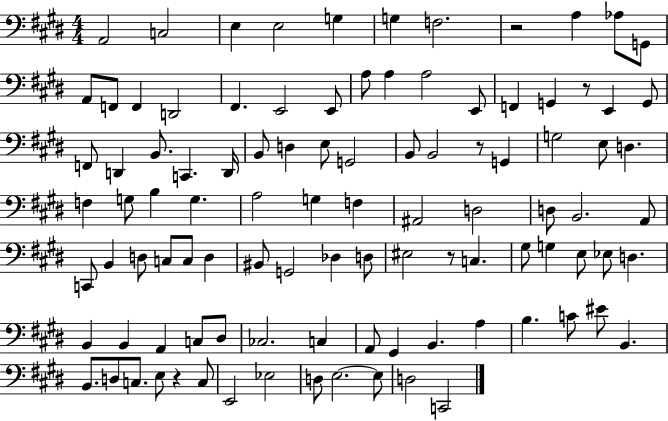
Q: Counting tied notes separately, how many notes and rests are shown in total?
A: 101